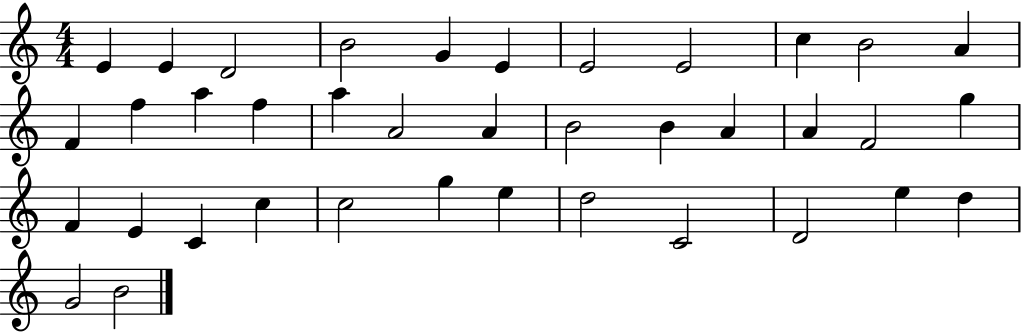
X:1
T:
M:4/4
L:1/8
K:C
E2 E2 D4 | B4 G2 E2 | E4 E4 | c2 B4 A2 |
F2 f2 a2 f2 | a2 A4 A2 | B4 B2 A2 | A2 F4 g2 |
F2 E2 C2 c2 | c4 g2 e2 | d4 C4 | D4 e2 d2 |
G4 B4 |]